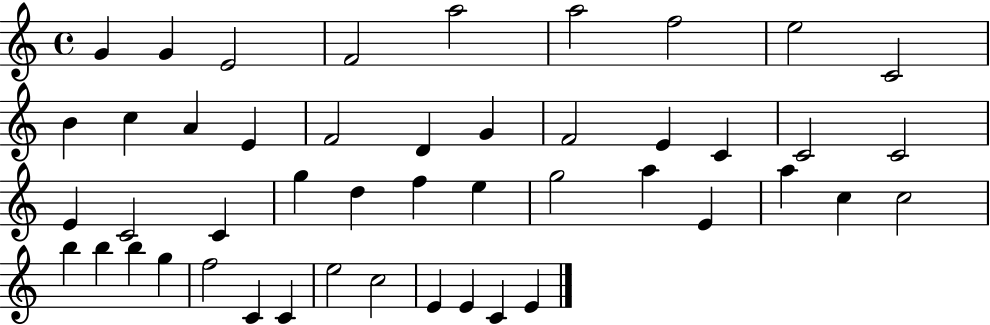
X:1
T:
M:C
L:1/8
K:C
G2 G2 E4 | F4 a4 | a4 f4 | e4 C4 |
B2 c2 A2 E2 | F4 D2 G2 | F4 E2 C2 | C4 C4 |
E2 C4 C2 | g2 d2 f2 e2 | g4 a2 E2 | a2 c2 c4 |
b2 b2 b2 g2 | f4 C2 C2 | e4 c4 | E2 E2 C2 E2 |]